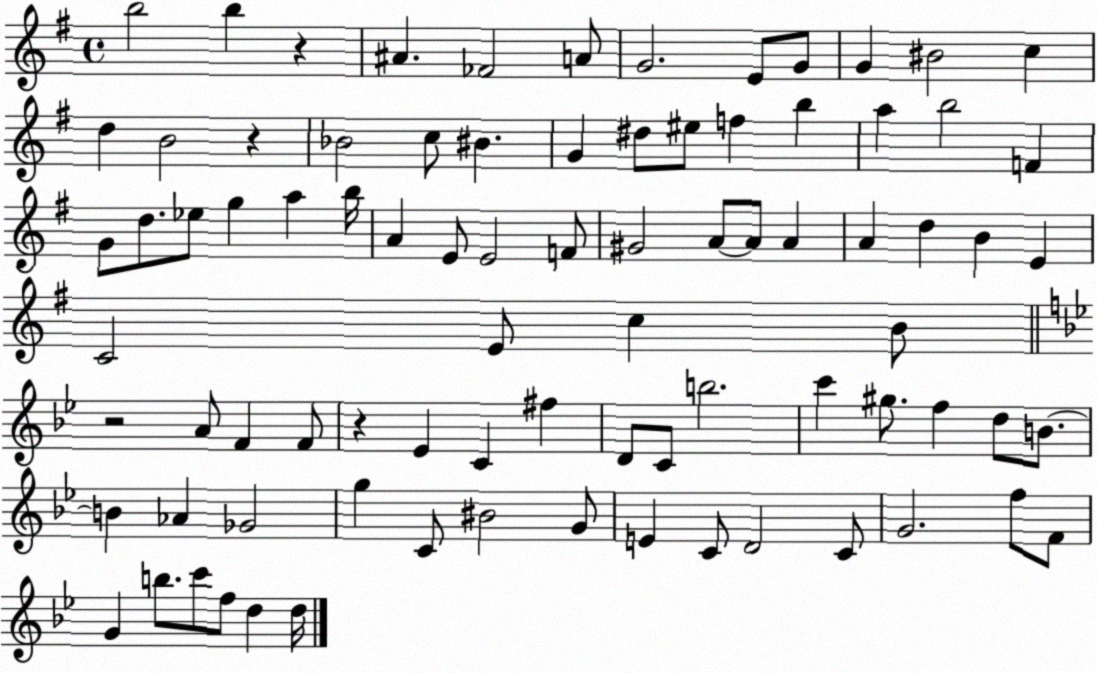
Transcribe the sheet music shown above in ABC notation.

X:1
T:
M:C
L:1/8
K:G
b4 b2 z2 | ^A3 _F4 =A | G6 E G | G2 ^B4 c2 |
d2 B4 z2 | _B4 c ^B3 | G2 ^d ^e =f2 b2 | a2 b4 =F2 |
G d3/2 _e g2 a2 b/2 | A2 E E4 =F | ^G4 A- A A2 | A2 d2 B2 E2 |
C4 E c2 B ||
K:Bb
z4 A F2 F | z2 E2 C2 ^f2 | D C =b6 | c'2 ^g3/2 f2 d =B3/2- |
=B2 _A2 _G4 | g2 C ^B4 G | =E2 C D4 C | G6 f F |
G2 =b3/2 c' f d2 d/2 |]